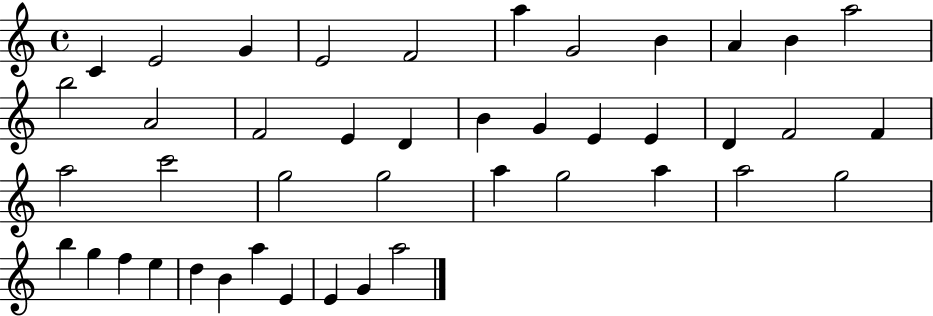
C4/q E4/h G4/q E4/h F4/h A5/q G4/h B4/q A4/q B4/q A5/h B5/h A4/h F4/h E4/q D4/q B4/q G4/q E4/q E4/q D4/q F4/h F4/q A5/h C6/h G5/h G5/h A5/q G5/h A5/q A5/h G5/h B5/q G5/q F5/q E5/q D5/q B4/q A5/q E4/q E4/q G4/q A5/h